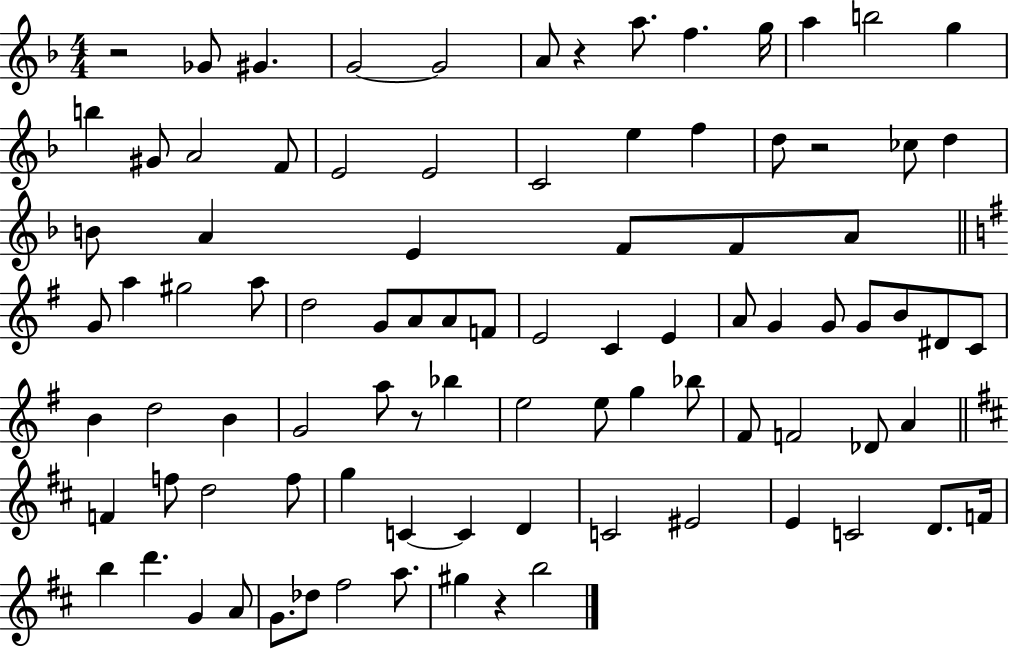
R/h Gb4/e G#4/q. G4/h G4/h A4/e R/q A5/e. F5/q. G5/s A5/q B5/h G5/q B5/q G#4/e A4/h F4/e E4/h E4/h C4/h E5/q F5/q D5/e R/h Cb5/e D5/q B4/e A4/q E4/q F4/e F4/e A4/e G4/e A5/q G#5/h A5/e D5/h G4/e A4/e A4/e F4/e E4/h C4/q E4/q A4/e G4/q G4/e G4/e B4/e D#4/e C4/e B4/q D5/h B4/q G4/h A5/e R/e Bb5/q E5/h E5/e G5/q Bb5/e F#4/e F4/h Db4/e A4/q F4/q F5/e D5/h F5/e G5/q C4/q C4/q D4/q C4/h E#4/h E4/q C4/h D4/e. F4/s B5/q D6/q. G4/q A4/e G4/e. Db5/e F#5/h A5/e. G#5/q R/q B5/h